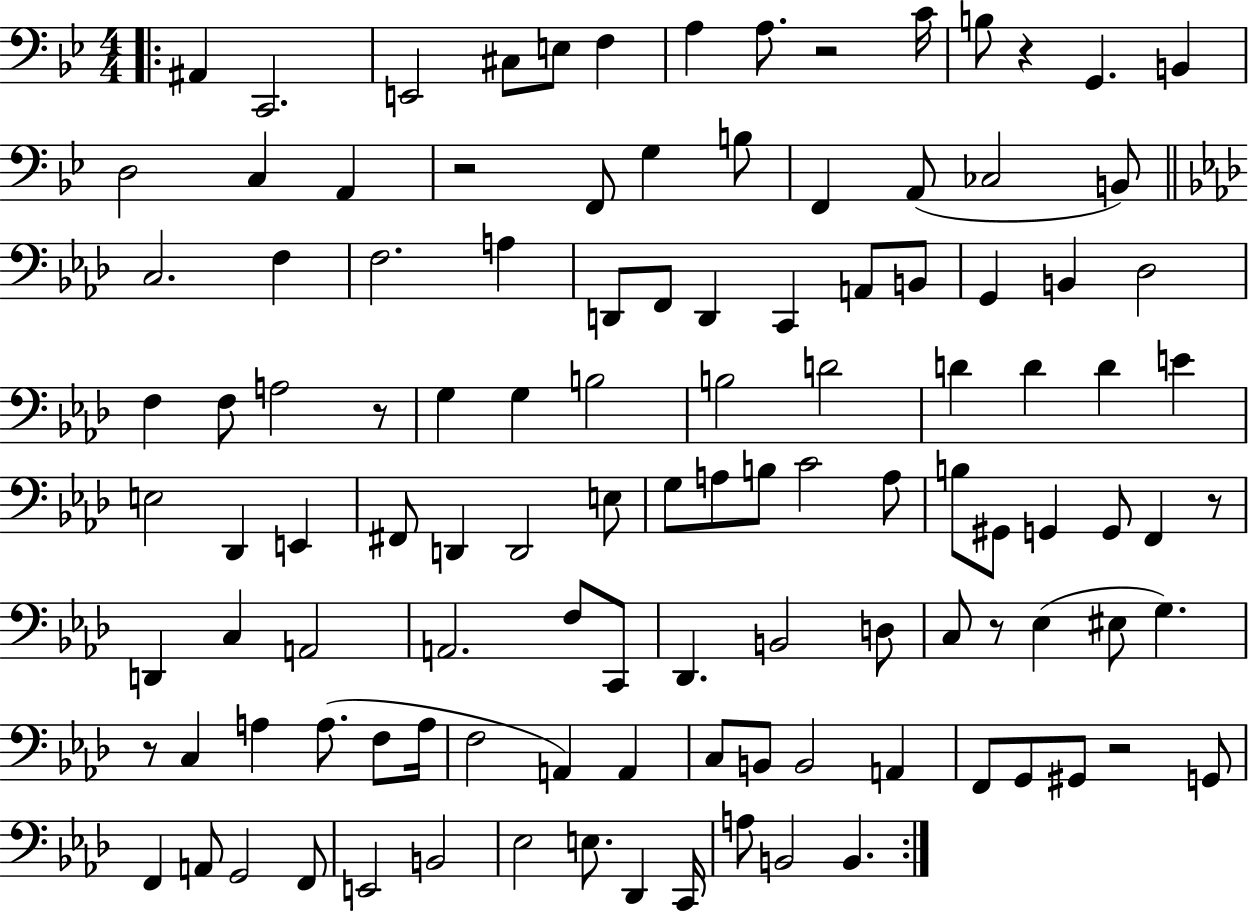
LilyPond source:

{
  \clef bass
  \numericTimeSignature
  \time 4/4
  \key bes \major
  \repeat volta 2 { \bar ".|:" ais,4 c,2. | e,2 cis8 e8 f4 | a4 a8. r2 c'16 | b8 r4 g,4. b,4 | \break d2 c4 a,4 | r2 f,8 g4 b8 | f,4 a,8( ces2 b,8) | \bar "||" \break \key aes \major c2. f4 | f2. a4 | d,8 f,8 d,4 c,4 a,8 b,8 | g,4 b,4 des2 | \break f4 f8 a2 r8 | g4 g4 b2 | b2 d'2 | d'4 d'4 d'4 e'4 | \break e2 des,4 e,4 | fis,8 d,4 d,2 e8 | g8 a8 b8 c'2 a8 | b8 gis,8 g,4 g,8 f,4 r8 | \break d,4 c4 a,2 | a,2. f8 c,8 | des,4. b,2 d8 | c8 r8 ees4( eis8 g4.) | \break r8 c4 a4 a8.( f8 a16 | f2 a,4) a,4 | c8 b,8 b,2 a,4 | f,8 g,8 gis,8 r2 g,8 | \break f,4 a,8 g,2 f,8 | e,2 b,2 | ees2 e8. des,4 c,16 | a8 b,2 b,4. | \break }
}